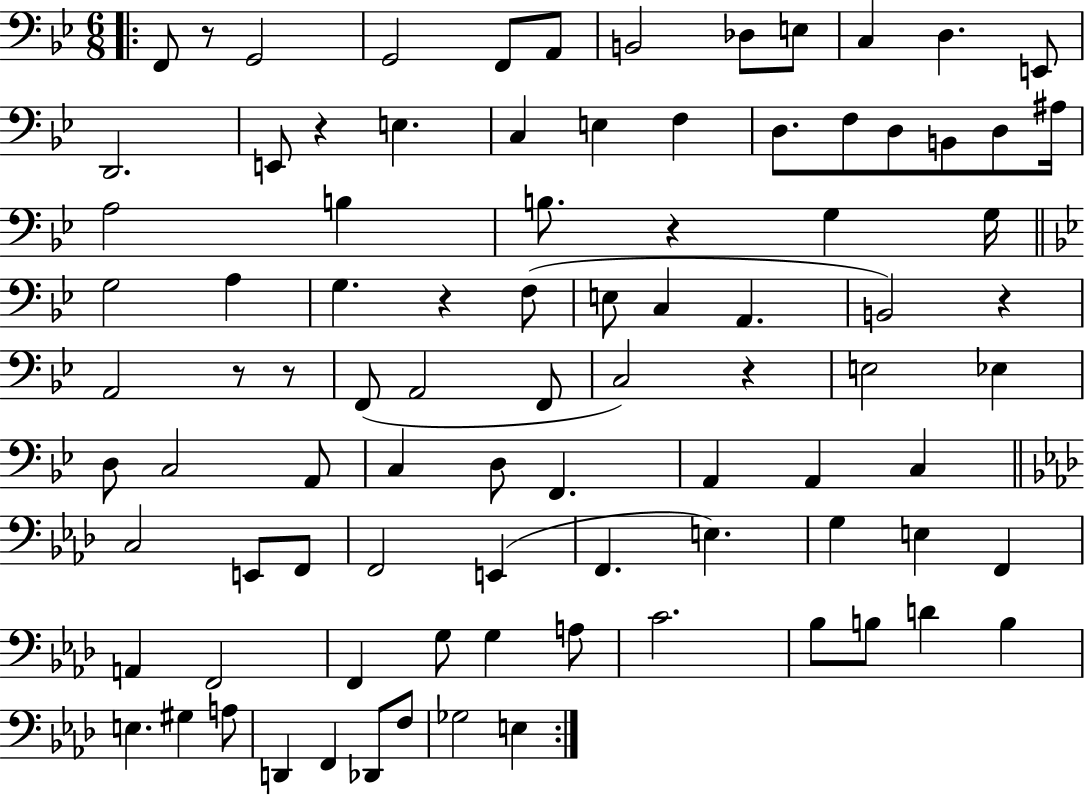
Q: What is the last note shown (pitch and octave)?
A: E3